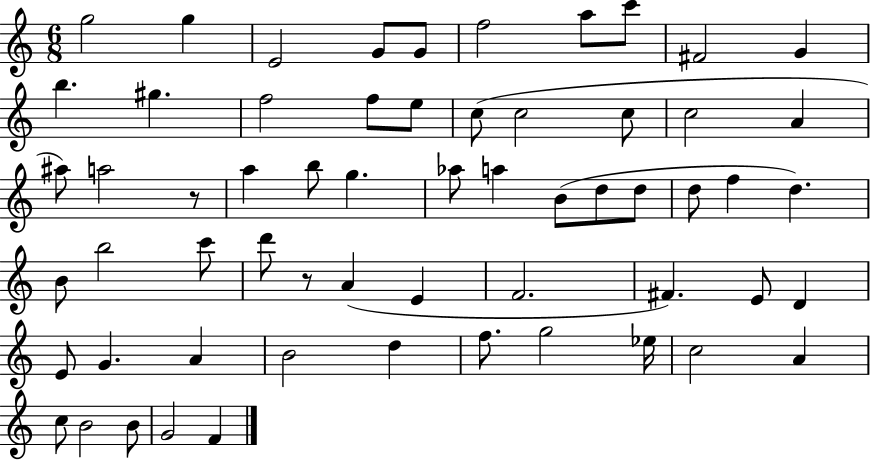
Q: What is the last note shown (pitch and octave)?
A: F4